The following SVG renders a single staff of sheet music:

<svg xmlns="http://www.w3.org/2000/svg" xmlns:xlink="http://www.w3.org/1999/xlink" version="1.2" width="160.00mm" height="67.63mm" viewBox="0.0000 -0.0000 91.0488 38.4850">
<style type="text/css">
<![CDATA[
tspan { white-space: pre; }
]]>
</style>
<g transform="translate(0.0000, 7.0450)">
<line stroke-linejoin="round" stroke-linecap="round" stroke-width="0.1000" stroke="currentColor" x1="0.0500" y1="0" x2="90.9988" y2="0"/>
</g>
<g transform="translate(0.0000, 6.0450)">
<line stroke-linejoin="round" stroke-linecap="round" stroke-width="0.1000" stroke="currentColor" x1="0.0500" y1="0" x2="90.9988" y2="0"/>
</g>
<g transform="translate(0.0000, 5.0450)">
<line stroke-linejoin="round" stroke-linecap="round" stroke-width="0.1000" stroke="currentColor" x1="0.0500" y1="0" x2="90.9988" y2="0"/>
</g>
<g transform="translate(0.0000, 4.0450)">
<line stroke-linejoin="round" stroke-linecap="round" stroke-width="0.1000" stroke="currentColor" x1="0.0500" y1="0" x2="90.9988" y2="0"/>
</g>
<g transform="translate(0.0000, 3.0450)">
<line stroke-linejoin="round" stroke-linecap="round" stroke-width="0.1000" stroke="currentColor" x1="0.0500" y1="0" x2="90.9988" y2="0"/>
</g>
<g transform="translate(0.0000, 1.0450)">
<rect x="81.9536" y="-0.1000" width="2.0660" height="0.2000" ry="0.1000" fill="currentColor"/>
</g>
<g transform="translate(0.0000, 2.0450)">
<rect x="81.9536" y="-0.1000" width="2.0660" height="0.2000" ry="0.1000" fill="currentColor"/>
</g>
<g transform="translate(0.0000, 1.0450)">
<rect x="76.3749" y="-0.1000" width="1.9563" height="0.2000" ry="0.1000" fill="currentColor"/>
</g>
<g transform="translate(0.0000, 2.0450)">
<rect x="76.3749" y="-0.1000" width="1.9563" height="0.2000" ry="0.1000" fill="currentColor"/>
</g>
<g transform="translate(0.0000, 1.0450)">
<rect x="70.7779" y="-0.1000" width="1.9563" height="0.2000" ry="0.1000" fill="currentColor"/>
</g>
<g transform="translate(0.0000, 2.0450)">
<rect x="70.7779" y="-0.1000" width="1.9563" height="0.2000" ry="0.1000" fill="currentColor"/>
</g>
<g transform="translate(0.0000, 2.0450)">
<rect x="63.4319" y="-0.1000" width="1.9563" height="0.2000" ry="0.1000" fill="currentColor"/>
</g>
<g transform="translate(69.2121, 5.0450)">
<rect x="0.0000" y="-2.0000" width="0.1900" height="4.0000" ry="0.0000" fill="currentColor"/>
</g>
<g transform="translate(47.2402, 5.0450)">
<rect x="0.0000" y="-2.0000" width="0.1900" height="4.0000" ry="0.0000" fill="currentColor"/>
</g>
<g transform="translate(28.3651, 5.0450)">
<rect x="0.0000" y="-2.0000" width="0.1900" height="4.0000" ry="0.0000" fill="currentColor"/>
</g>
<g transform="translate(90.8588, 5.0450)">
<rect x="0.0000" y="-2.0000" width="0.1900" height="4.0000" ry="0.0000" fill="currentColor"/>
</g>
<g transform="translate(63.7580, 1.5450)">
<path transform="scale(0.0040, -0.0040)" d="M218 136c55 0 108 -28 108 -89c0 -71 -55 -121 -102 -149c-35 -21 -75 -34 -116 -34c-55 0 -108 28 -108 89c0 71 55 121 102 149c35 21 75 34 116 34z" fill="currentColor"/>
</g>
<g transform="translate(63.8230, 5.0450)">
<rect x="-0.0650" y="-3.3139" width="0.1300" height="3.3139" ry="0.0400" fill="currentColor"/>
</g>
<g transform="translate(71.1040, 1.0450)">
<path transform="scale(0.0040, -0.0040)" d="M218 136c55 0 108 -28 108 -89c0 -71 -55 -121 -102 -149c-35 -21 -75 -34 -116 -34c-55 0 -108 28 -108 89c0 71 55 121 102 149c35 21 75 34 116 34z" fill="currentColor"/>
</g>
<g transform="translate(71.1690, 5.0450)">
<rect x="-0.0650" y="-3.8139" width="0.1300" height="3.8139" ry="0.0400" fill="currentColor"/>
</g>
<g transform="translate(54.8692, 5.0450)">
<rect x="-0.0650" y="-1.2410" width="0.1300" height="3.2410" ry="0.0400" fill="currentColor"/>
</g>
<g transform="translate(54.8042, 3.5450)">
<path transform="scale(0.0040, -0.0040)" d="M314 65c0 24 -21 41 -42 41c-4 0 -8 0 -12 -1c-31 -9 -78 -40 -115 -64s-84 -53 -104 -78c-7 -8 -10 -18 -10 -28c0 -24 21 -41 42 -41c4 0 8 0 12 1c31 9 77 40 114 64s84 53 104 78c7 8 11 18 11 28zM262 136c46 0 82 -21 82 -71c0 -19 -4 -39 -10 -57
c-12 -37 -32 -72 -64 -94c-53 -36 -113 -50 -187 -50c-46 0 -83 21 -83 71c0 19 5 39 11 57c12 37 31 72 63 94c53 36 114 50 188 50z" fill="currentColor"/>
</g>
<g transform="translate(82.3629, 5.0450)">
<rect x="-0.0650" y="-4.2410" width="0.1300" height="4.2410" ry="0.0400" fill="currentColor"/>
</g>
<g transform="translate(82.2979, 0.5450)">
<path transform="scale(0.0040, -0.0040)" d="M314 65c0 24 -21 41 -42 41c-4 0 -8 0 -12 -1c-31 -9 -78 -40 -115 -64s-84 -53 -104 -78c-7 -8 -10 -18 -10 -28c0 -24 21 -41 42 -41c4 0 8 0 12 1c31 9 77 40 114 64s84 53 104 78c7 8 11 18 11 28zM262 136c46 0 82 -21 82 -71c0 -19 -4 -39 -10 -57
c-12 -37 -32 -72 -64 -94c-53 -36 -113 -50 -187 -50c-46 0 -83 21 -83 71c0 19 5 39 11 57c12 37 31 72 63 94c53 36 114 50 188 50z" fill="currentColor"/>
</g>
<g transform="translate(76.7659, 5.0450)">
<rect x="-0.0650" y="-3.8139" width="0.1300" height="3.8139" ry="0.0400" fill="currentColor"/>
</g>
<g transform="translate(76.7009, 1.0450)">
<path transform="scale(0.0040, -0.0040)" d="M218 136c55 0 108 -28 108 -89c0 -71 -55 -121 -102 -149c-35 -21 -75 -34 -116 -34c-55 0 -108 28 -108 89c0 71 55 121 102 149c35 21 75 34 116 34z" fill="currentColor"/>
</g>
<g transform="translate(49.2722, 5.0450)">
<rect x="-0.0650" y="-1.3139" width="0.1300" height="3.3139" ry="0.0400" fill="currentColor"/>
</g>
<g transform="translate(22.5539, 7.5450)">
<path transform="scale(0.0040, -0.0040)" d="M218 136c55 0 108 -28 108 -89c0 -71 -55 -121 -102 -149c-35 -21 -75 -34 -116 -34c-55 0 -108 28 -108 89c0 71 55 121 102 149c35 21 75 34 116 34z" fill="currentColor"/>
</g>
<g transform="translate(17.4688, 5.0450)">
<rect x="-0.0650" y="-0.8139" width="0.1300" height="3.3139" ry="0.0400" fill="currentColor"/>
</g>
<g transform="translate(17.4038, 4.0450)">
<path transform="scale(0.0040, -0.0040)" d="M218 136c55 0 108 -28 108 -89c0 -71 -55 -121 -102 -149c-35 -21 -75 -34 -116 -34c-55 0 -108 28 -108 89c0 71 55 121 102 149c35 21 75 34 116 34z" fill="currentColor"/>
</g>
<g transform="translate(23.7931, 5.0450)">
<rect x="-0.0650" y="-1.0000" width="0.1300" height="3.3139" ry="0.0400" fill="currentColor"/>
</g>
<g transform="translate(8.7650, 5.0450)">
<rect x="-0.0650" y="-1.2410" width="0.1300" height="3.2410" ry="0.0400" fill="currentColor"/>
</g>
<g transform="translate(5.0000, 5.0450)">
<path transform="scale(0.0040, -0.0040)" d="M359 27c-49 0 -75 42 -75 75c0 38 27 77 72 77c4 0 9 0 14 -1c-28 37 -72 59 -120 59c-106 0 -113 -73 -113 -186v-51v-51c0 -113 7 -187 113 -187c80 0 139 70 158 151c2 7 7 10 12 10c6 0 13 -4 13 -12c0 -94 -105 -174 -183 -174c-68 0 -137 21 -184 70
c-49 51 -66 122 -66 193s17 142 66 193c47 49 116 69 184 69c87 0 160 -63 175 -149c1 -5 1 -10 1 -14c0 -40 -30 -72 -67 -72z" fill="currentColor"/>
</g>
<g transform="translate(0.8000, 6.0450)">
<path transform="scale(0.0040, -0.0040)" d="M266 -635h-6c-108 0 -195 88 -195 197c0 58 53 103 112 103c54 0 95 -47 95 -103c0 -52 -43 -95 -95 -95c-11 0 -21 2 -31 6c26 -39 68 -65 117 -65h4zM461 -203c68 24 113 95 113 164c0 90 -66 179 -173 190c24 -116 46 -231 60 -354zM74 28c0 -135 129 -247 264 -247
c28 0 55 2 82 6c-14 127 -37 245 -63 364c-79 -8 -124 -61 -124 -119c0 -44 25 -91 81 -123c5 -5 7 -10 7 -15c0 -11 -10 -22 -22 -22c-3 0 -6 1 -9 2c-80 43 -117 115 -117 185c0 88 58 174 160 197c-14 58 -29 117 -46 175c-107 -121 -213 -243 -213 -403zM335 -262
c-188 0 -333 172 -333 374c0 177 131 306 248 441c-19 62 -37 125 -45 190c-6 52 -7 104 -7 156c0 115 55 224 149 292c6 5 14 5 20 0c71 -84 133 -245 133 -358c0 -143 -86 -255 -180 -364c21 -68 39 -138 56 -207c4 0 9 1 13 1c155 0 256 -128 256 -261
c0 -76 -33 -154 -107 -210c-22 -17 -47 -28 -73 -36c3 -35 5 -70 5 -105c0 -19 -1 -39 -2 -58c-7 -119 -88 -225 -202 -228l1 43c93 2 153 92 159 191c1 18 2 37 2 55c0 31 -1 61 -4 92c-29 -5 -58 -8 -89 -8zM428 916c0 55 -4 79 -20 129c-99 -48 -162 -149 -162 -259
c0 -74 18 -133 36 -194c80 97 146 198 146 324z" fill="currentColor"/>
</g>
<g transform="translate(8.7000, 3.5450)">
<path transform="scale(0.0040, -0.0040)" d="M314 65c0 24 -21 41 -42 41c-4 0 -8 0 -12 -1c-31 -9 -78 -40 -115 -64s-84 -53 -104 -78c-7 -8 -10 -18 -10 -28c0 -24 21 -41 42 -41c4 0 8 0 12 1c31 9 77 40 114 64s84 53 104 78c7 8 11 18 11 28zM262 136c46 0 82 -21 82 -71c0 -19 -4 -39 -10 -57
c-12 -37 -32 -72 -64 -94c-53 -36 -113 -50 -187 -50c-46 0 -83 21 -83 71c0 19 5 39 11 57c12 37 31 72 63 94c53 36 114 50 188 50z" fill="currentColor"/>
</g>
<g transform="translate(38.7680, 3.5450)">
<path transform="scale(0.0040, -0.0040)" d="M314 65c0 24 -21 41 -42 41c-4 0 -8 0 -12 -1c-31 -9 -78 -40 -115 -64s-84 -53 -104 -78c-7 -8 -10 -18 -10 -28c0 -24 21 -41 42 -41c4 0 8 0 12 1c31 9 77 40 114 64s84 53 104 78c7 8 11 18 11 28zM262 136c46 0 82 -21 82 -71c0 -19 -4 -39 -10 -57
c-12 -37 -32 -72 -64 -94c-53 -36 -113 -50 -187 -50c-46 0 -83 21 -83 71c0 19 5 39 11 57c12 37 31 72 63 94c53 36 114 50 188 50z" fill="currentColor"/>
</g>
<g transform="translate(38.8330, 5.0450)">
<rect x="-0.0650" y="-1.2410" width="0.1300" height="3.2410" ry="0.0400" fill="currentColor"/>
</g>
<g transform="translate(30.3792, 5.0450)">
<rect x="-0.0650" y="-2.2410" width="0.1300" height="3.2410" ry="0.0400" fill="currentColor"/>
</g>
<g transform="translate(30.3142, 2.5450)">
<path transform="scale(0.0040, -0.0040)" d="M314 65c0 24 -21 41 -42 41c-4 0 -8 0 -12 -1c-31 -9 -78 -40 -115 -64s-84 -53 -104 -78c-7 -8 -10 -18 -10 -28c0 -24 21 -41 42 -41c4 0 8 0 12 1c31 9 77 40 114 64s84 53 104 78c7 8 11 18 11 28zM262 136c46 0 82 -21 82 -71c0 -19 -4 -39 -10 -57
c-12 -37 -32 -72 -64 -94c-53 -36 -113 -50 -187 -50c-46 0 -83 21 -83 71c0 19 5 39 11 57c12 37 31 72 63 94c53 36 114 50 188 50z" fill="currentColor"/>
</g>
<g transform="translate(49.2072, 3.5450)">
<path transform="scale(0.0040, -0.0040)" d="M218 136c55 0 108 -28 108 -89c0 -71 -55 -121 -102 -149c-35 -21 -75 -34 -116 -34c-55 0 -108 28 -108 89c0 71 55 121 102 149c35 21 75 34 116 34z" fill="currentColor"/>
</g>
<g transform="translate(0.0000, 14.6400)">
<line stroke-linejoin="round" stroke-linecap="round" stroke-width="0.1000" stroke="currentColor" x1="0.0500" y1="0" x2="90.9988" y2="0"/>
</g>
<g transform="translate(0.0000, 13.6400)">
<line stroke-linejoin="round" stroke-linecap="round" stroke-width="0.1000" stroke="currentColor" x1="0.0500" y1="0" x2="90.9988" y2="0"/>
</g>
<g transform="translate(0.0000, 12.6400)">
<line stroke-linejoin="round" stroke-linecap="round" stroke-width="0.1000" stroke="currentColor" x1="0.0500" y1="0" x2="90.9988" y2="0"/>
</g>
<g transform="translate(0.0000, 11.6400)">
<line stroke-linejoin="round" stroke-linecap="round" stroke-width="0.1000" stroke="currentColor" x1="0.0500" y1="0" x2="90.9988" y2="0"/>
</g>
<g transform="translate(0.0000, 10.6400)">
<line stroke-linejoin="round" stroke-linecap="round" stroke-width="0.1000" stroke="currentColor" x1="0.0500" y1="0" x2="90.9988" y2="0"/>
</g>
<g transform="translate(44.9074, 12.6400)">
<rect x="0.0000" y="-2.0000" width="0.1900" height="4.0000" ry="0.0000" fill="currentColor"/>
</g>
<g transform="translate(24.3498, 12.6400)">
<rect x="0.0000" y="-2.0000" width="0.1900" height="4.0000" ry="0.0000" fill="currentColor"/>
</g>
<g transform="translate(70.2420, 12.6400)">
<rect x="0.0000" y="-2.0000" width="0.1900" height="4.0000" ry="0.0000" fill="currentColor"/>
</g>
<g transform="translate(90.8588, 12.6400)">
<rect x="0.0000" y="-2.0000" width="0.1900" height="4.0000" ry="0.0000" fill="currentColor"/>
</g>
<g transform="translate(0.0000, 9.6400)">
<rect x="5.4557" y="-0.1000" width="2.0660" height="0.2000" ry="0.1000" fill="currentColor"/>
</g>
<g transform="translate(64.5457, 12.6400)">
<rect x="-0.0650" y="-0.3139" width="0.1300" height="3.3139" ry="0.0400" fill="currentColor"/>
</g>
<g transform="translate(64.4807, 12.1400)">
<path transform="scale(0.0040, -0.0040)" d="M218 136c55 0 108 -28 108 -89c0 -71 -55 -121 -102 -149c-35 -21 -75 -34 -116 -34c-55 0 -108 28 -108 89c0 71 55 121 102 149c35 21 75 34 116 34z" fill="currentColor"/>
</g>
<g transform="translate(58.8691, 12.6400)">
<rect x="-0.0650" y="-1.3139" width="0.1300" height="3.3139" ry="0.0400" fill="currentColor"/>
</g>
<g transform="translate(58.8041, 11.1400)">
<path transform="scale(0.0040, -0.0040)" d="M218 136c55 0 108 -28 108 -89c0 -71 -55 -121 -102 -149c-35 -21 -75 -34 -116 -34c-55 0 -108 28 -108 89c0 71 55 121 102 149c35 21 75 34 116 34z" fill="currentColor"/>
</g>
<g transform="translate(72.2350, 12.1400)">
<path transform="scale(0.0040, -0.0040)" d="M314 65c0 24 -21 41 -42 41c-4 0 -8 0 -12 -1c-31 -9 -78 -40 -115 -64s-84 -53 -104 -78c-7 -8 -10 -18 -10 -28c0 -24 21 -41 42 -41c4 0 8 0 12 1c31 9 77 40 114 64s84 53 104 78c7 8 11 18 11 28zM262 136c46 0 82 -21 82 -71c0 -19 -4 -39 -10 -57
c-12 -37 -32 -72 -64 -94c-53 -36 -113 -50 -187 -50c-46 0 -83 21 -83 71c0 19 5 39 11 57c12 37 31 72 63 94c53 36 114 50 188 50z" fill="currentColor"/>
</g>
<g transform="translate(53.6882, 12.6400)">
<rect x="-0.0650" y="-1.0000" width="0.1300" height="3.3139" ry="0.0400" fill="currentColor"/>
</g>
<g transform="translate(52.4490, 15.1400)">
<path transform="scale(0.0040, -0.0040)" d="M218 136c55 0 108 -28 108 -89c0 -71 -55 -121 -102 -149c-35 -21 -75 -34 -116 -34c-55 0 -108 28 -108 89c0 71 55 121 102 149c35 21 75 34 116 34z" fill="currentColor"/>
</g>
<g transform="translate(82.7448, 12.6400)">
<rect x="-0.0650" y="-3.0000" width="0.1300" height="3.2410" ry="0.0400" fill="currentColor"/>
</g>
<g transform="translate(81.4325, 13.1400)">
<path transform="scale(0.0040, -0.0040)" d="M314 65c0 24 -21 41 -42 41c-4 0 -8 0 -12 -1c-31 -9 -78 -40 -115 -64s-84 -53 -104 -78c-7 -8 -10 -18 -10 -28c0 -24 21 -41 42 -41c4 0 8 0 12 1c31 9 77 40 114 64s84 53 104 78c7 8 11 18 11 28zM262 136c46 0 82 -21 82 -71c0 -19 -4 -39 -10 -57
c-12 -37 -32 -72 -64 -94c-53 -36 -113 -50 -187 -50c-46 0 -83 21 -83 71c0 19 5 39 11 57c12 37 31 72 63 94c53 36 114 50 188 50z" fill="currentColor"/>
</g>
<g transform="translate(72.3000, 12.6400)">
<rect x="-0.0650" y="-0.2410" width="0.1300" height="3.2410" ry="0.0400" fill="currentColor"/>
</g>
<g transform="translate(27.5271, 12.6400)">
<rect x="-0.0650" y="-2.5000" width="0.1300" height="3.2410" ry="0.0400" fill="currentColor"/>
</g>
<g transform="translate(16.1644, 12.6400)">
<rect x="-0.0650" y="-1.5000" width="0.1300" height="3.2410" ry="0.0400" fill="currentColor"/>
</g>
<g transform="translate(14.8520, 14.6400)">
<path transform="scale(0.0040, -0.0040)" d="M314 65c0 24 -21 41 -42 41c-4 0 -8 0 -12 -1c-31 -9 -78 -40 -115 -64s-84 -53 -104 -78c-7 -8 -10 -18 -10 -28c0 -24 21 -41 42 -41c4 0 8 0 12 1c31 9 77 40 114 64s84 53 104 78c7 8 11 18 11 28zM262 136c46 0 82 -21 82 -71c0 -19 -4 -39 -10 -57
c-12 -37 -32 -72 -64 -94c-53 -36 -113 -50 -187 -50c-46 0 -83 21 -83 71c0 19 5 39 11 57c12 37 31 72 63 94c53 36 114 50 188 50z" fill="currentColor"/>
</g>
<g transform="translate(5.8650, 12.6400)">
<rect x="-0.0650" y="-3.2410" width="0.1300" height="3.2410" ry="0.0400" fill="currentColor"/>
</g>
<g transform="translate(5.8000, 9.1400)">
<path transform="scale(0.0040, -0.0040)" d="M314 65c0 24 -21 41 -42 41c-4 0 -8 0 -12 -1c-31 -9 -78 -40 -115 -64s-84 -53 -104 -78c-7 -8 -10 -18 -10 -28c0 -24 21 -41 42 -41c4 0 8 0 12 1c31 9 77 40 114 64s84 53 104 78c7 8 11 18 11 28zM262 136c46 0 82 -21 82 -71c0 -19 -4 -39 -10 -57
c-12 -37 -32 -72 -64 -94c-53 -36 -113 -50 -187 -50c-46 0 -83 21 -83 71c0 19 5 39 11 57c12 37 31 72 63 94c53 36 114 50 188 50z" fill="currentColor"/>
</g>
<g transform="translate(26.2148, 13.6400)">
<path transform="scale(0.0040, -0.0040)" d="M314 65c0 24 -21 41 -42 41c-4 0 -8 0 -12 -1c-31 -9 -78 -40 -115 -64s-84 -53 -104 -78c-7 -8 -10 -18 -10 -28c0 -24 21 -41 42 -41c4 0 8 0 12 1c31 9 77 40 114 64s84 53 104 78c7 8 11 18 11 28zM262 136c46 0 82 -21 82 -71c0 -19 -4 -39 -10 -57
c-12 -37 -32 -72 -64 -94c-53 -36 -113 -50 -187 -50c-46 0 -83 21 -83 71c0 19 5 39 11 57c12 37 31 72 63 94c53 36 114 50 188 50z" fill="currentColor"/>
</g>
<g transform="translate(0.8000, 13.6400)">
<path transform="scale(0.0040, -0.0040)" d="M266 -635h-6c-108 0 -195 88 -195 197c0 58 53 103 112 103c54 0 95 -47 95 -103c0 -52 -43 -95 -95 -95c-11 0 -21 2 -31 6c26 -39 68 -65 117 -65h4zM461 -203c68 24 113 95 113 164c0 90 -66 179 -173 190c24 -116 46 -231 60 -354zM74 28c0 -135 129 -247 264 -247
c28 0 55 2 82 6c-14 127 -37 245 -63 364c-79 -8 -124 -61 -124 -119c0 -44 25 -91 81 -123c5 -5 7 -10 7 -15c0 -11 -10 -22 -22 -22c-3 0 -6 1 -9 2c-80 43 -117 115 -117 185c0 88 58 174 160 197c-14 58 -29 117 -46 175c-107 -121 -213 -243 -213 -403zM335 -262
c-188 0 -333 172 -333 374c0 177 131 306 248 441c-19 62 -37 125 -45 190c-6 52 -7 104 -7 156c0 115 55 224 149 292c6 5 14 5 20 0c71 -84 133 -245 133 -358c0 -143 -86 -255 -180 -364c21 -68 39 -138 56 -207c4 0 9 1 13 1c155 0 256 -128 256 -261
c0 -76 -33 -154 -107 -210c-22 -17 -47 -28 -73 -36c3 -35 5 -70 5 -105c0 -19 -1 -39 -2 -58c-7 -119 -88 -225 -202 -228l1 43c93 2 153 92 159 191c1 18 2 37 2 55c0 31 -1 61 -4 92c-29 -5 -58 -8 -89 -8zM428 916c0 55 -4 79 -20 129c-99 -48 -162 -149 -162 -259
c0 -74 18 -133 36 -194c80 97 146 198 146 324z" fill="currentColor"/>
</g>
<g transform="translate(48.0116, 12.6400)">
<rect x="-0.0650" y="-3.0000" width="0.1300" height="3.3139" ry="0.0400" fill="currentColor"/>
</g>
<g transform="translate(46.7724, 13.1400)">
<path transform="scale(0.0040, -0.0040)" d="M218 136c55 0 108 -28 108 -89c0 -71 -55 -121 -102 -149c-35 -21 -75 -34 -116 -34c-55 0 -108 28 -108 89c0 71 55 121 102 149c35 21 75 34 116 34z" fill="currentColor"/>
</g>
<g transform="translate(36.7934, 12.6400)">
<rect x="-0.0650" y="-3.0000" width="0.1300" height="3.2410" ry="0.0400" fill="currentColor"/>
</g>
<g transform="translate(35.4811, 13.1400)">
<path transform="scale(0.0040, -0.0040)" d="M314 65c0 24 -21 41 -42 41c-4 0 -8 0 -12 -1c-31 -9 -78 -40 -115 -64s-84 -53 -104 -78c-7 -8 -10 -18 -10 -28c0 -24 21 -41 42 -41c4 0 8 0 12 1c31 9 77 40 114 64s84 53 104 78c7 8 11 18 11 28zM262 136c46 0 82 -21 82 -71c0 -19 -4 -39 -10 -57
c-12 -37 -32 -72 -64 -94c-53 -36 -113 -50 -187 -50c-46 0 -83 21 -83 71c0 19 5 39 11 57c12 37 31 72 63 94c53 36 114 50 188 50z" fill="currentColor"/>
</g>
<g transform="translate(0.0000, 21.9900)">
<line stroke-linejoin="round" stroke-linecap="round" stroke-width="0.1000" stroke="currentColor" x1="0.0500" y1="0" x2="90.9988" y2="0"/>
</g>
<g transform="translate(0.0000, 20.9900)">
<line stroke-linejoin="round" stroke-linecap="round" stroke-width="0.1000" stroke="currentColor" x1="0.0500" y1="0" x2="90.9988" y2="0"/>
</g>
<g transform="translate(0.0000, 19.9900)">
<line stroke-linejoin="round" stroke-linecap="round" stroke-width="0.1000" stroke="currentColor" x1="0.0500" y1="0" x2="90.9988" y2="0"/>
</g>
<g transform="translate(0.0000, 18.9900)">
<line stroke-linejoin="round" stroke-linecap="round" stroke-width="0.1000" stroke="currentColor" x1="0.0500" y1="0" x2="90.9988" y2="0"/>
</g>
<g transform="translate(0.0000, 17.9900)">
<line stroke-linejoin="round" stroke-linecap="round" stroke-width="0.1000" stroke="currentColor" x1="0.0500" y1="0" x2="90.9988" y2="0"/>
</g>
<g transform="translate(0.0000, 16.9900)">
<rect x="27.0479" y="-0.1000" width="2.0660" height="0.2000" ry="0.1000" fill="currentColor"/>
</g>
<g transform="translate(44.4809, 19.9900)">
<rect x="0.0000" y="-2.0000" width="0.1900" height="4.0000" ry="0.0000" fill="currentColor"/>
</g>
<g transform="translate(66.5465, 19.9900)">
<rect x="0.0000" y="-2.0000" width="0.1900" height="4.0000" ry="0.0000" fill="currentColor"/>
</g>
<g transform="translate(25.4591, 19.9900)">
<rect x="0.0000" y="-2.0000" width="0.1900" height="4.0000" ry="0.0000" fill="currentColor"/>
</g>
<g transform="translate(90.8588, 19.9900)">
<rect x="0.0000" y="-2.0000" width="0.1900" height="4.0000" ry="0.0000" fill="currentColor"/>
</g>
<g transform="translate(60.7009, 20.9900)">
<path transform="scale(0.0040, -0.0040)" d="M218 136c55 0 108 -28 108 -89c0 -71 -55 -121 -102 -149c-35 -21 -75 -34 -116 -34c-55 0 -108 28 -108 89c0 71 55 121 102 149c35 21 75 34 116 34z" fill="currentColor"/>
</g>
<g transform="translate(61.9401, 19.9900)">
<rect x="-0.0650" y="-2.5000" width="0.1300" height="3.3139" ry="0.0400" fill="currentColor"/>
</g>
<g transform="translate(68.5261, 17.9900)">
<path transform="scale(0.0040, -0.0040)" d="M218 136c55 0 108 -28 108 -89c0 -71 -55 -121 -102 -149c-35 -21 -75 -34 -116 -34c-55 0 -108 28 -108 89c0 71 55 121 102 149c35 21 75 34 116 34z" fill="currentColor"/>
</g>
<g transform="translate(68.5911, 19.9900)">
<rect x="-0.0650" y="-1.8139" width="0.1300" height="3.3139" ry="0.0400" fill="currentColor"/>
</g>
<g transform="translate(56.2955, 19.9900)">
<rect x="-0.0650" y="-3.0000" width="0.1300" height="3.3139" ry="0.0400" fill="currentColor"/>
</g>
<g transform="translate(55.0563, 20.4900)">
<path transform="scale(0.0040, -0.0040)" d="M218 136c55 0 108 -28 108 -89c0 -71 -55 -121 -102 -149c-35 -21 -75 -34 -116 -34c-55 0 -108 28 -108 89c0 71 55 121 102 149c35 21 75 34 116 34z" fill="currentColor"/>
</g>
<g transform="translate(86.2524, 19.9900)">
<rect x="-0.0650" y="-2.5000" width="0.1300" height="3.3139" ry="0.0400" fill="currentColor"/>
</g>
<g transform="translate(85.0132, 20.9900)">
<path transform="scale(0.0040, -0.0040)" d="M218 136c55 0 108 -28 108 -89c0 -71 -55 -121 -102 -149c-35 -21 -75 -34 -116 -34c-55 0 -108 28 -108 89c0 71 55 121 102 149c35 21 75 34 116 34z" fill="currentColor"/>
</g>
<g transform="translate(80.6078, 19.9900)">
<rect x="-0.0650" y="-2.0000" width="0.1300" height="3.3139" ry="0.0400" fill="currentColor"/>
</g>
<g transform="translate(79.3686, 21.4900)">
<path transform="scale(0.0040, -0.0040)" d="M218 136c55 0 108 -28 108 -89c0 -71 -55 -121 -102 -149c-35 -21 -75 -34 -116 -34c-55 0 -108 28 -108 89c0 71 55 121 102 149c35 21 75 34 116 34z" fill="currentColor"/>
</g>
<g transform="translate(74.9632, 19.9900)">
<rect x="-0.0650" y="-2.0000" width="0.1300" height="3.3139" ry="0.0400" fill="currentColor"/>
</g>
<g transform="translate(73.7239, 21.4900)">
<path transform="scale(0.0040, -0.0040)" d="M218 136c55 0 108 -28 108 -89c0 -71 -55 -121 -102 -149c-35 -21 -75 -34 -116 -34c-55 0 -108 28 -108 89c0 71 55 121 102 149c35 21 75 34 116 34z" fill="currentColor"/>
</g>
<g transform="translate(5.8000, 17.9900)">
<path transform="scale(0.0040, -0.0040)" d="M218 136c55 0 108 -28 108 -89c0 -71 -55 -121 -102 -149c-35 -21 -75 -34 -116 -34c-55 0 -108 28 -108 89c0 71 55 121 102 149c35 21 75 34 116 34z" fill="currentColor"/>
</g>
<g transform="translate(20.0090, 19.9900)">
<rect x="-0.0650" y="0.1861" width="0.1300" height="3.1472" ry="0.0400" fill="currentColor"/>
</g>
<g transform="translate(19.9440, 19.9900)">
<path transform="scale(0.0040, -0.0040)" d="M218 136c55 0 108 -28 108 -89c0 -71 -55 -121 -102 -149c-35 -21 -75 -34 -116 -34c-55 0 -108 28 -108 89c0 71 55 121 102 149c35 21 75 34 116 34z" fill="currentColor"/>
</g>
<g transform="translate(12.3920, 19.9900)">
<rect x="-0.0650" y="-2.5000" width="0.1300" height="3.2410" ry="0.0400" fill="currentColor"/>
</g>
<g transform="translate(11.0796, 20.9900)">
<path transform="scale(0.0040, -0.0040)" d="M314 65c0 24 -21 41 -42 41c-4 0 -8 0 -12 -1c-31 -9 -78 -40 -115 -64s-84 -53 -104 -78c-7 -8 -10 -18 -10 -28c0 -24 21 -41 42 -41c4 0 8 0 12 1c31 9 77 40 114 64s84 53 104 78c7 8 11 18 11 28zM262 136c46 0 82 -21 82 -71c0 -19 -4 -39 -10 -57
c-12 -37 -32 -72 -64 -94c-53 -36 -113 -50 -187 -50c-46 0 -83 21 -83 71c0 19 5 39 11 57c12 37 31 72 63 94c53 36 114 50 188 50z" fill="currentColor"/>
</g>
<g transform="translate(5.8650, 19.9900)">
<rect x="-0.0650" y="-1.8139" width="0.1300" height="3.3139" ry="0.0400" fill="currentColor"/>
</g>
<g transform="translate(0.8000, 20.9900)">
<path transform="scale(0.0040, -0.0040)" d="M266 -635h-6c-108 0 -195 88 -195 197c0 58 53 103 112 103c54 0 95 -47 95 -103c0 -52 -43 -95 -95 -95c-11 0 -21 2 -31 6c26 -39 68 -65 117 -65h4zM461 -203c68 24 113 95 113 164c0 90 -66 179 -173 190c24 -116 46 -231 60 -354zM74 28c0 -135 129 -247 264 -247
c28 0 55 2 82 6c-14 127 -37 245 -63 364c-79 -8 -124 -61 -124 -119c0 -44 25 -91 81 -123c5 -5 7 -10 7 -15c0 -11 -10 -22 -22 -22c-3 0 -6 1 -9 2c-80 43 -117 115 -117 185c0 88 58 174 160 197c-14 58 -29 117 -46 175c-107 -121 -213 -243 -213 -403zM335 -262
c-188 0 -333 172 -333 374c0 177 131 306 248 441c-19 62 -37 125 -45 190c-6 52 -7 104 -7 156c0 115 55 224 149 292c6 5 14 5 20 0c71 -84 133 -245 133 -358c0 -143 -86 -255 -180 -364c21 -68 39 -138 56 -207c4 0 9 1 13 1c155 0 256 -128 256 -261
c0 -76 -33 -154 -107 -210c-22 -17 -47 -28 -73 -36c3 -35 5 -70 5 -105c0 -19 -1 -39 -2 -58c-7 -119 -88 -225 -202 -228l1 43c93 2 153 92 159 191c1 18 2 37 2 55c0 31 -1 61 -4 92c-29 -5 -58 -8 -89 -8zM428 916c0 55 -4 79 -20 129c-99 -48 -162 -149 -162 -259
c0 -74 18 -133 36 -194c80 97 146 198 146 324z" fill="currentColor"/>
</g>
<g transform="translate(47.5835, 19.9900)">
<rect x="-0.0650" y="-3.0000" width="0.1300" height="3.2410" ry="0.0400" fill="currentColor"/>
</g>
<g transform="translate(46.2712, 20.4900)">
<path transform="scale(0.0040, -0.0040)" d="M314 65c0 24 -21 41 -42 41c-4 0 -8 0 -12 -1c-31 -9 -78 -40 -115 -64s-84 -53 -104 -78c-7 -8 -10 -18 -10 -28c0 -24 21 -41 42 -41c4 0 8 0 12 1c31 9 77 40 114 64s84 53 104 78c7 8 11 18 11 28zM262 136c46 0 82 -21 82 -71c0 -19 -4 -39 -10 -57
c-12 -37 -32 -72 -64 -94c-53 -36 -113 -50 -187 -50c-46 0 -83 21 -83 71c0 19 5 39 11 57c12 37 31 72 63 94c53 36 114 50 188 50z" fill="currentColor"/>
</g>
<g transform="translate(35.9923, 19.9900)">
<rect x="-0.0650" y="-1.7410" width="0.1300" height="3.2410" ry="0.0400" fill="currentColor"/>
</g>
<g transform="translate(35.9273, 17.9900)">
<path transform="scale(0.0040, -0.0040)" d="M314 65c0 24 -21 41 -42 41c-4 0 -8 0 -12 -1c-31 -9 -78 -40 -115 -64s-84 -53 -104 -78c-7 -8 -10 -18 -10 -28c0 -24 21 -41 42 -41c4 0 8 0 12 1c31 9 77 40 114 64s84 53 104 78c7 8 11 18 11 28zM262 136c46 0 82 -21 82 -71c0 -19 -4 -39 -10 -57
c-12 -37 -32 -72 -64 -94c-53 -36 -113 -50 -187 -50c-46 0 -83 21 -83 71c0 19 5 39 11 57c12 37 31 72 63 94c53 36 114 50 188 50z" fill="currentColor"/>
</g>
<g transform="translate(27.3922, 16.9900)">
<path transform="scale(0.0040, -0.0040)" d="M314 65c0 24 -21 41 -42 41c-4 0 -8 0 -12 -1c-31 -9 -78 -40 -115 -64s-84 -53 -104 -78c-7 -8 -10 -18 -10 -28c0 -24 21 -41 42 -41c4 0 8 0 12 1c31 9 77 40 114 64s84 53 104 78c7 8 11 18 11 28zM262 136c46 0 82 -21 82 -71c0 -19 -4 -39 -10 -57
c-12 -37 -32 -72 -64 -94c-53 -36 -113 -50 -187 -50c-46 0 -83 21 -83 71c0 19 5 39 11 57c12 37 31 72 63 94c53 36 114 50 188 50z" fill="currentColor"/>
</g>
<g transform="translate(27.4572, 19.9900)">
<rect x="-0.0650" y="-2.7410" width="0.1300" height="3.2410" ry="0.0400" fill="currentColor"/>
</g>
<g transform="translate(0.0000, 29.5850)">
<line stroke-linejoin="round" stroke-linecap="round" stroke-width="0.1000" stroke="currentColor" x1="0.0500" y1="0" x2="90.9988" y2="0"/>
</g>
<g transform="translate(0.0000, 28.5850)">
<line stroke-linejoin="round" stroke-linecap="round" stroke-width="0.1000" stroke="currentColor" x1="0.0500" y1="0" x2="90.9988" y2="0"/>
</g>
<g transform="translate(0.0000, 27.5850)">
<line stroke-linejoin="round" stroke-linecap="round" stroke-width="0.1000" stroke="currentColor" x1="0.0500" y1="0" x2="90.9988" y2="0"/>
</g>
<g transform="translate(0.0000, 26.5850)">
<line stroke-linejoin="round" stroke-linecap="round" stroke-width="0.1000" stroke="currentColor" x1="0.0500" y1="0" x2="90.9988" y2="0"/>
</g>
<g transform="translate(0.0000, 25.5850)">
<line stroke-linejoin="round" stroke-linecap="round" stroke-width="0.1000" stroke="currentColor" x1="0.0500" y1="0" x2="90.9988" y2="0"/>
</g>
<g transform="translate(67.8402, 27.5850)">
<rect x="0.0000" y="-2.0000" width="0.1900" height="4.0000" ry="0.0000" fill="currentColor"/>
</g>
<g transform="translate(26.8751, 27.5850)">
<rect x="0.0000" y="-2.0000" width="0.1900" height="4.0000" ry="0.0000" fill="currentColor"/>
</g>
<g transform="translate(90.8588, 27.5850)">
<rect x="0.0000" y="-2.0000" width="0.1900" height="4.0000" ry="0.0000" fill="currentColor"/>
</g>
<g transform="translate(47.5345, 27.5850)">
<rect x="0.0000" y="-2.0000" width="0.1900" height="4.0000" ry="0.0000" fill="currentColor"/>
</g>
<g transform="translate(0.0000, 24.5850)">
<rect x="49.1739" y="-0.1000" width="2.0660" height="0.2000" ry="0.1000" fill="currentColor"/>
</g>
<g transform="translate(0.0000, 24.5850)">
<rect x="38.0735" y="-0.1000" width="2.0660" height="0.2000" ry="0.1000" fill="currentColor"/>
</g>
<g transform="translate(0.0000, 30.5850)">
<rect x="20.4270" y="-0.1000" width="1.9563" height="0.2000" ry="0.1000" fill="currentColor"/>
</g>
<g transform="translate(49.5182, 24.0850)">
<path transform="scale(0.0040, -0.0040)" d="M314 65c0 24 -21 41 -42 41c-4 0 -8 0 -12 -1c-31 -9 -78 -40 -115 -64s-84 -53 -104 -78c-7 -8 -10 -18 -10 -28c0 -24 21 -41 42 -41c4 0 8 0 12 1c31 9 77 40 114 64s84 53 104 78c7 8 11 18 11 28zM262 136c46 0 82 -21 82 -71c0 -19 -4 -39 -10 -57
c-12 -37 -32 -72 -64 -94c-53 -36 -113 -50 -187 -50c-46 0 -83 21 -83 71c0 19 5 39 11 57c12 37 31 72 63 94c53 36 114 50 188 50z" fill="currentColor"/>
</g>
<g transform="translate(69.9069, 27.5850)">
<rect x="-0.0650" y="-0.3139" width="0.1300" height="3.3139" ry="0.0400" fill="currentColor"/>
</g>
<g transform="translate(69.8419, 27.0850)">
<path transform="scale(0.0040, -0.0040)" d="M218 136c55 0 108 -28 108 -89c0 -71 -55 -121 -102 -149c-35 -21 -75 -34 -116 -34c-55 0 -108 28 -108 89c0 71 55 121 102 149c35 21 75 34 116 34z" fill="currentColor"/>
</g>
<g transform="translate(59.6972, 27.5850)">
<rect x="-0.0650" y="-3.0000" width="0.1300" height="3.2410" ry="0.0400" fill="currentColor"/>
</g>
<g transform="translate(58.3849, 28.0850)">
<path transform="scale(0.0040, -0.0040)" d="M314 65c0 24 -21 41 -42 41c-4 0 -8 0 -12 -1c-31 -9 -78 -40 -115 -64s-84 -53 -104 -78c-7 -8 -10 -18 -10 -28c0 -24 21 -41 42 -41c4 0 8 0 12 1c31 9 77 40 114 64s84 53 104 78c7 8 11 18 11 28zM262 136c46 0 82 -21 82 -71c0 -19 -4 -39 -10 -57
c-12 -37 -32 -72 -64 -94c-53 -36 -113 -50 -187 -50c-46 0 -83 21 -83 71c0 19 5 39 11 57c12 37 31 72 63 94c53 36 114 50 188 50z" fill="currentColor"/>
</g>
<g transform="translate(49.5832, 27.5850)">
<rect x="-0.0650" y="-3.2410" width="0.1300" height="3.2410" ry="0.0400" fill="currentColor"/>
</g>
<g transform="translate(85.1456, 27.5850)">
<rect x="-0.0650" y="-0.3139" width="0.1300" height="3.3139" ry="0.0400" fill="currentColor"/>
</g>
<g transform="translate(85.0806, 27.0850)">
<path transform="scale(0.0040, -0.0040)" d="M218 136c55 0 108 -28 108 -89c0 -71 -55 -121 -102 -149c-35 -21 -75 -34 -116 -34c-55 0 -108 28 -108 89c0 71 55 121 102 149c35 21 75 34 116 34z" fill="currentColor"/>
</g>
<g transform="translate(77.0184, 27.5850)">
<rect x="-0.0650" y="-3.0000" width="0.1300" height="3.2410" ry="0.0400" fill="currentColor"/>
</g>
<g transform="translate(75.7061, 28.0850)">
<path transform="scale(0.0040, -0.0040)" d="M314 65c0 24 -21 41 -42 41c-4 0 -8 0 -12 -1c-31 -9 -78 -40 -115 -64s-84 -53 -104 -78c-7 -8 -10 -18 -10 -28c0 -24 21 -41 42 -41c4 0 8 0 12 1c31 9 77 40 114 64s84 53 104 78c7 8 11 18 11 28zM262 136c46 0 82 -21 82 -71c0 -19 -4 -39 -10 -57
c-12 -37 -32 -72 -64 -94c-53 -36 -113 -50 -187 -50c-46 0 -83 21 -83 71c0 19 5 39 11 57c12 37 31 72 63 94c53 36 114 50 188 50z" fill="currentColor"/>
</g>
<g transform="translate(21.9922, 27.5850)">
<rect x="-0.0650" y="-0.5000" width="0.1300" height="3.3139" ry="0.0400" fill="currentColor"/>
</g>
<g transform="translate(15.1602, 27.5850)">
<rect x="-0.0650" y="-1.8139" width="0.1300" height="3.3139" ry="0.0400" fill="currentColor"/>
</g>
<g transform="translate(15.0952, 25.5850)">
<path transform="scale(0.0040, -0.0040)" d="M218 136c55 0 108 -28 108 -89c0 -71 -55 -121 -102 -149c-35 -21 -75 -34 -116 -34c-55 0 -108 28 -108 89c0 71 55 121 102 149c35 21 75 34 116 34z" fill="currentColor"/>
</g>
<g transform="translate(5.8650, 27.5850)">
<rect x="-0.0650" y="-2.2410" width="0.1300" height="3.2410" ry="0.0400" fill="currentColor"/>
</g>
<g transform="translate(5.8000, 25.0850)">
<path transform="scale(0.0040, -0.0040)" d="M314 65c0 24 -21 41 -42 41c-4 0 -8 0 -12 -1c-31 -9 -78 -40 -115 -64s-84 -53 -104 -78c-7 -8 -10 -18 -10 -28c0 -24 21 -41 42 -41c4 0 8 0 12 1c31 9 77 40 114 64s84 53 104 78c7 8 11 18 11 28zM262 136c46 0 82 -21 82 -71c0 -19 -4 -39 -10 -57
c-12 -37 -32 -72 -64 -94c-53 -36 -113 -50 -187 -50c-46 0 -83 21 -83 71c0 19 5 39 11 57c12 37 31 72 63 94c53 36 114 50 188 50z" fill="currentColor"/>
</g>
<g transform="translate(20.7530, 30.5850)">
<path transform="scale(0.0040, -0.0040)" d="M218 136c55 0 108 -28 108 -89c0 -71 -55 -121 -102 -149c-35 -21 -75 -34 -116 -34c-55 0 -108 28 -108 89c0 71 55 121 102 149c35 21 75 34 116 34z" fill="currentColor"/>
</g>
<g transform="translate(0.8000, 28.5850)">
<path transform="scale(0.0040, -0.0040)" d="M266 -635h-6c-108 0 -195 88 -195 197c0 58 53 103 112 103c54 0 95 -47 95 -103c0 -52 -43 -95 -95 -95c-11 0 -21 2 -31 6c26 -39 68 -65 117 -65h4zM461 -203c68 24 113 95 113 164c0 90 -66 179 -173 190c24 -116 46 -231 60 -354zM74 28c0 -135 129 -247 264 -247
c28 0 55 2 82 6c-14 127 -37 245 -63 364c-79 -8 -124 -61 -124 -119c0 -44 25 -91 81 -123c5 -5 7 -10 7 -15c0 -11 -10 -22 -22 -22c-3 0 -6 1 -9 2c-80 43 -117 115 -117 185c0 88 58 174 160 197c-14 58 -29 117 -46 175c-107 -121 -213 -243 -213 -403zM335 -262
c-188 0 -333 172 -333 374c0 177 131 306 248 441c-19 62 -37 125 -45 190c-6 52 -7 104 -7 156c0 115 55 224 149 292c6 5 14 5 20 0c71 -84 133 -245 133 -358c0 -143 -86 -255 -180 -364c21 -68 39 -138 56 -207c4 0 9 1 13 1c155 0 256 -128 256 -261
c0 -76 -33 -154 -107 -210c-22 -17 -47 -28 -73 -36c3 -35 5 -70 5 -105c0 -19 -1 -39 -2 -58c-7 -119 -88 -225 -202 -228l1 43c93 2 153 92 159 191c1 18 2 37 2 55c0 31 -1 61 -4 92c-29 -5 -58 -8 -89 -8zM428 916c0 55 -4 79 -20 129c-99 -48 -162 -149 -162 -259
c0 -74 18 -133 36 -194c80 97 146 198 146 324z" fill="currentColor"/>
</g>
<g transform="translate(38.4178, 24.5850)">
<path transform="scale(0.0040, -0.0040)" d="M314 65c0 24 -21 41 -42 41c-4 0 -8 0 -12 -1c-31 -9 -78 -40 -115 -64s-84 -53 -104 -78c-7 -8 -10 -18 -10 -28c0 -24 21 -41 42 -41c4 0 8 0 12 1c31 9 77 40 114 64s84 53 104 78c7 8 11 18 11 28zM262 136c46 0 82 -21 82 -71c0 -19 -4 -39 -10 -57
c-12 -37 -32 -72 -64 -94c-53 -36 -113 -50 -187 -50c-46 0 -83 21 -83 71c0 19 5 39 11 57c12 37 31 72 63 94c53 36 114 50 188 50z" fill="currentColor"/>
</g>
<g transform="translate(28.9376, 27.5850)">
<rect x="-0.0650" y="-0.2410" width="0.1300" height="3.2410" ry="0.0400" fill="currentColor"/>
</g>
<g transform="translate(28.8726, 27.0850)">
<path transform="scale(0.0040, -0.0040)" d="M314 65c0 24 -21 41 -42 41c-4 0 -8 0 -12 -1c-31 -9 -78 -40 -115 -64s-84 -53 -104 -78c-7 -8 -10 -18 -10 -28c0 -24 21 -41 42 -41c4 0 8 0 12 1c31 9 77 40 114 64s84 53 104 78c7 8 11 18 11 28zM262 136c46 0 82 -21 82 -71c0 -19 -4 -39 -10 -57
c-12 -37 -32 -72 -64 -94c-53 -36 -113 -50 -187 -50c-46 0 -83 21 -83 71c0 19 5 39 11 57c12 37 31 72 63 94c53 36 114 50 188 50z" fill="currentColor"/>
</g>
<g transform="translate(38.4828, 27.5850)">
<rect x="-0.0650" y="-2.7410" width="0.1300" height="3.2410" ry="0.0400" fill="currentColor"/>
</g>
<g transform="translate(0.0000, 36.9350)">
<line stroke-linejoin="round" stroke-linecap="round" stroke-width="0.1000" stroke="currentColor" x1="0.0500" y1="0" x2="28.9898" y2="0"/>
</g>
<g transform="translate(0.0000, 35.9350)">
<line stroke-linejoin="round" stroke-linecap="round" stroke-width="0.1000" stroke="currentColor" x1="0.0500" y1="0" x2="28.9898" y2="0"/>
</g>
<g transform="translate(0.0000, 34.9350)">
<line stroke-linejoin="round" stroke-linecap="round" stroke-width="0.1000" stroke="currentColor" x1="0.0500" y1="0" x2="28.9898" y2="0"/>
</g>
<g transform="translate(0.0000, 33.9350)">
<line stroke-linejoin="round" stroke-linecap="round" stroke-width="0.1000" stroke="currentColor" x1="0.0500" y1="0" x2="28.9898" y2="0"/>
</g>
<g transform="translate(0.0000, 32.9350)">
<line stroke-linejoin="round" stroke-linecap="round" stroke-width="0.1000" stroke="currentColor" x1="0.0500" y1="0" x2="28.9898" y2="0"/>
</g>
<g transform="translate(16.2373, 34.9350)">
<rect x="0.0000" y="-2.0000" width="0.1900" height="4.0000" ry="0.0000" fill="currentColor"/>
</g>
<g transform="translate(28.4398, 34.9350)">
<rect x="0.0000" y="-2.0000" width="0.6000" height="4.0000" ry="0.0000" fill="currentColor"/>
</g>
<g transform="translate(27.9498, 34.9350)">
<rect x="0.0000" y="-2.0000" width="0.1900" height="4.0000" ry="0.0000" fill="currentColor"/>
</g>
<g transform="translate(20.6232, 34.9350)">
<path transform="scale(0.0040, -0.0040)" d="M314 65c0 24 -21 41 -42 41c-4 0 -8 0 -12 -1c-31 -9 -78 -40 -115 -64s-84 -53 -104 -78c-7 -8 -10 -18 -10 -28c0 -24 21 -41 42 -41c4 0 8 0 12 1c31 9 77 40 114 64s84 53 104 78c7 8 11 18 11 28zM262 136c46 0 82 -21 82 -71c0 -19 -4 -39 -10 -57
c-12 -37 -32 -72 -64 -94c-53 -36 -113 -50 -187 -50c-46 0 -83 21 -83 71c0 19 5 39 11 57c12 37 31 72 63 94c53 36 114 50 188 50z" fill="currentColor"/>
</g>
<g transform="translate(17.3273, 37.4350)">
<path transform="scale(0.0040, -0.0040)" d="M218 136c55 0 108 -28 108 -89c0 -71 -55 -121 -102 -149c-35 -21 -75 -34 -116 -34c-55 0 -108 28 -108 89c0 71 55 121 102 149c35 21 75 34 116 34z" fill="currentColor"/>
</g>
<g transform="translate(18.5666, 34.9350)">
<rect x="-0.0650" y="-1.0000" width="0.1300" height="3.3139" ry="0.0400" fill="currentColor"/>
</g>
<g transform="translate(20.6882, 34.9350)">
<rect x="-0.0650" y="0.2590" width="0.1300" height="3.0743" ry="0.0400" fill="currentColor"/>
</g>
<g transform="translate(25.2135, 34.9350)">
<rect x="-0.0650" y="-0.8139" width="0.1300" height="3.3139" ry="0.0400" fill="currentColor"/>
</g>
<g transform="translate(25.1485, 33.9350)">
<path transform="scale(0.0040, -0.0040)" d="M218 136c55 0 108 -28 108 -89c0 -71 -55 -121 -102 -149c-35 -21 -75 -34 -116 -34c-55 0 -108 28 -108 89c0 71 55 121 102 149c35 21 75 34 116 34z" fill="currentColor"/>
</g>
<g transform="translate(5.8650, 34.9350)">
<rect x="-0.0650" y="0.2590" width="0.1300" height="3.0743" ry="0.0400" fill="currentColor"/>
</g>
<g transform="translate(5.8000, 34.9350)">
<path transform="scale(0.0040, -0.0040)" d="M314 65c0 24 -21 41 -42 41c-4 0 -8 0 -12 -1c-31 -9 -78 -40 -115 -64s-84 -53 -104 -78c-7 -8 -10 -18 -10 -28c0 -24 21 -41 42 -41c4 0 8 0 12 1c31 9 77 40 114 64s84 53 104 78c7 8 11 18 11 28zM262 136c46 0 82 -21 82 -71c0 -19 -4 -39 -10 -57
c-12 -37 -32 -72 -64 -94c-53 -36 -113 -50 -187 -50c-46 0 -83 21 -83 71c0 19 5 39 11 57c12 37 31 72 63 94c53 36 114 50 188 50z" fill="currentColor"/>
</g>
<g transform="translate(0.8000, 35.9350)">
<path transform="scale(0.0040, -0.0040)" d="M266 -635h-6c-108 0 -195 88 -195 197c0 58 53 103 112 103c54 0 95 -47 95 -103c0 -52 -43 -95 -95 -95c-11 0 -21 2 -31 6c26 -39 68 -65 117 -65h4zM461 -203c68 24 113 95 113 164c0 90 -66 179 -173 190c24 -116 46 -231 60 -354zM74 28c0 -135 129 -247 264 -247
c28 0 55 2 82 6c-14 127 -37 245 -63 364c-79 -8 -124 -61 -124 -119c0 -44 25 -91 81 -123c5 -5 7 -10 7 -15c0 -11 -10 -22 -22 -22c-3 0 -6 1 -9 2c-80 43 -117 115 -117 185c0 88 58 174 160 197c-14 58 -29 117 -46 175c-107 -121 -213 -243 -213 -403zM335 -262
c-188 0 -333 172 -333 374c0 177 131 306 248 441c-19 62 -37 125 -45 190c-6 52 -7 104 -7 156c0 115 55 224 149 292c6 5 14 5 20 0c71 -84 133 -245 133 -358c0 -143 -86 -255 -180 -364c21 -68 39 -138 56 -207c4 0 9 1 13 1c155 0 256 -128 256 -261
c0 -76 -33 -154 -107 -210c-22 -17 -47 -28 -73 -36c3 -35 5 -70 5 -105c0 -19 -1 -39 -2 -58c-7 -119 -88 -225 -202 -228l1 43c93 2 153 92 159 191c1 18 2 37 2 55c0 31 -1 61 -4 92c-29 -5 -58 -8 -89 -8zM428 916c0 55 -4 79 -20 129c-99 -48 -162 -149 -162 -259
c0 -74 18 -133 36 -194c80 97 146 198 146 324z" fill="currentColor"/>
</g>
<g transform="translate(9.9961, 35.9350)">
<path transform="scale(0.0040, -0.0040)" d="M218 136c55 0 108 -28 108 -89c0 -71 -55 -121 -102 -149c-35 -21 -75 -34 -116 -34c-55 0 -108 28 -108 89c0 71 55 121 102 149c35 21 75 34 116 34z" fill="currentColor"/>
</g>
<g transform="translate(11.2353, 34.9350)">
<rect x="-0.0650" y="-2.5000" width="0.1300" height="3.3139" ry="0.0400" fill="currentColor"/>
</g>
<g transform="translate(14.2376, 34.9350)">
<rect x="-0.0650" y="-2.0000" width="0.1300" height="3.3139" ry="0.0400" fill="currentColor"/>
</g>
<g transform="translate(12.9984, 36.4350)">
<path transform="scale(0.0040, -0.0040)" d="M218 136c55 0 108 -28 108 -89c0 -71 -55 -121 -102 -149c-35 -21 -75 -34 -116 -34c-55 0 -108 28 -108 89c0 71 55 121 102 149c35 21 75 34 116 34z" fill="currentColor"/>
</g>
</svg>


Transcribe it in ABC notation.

X:1
T:
M:C
L:1/8
K:C
e4 d2 D2 | g4 e4 | e2 e4 b2 | c'2 c'2 d'4 |
b4 E4 | G4 A4 | A2 D2 e2 c2 | c4 A4 |
f2 G4 B2 | a4 f4 | A4 A2 G2 | f2 F2 F2 G2 |
g4 f2 C2 | c4 a4 | b4 A4 | c2 A4 c2 |
B4 G2 F2 | D2 B4 d2 |]